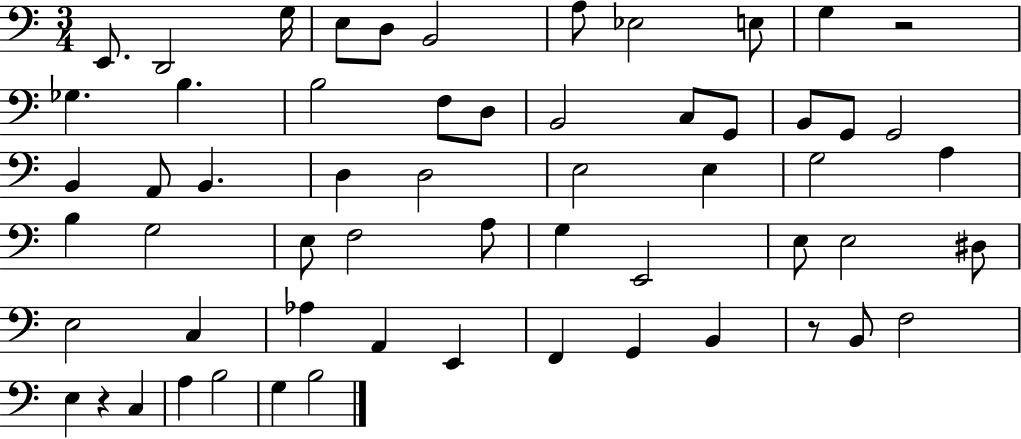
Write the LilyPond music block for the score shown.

{
  \clef bass
  \numericTimeSignature
  \time 3/4
  \key c \major
  e,8. d,2 g16 | e8 d8 b,2 | a8 ees2 e8 | g4 r2 | \break ges4. b4. | b2 f8 d8 | b,2 c8 g,8 | b,8 g,8 g,2 | \break b,4 a,8 b,4. | d4 d2 | e2 e4 | g2 a4 | \break b4 g2 | e8 f2 a8 | g4 e,2 | e8 e2 dis8 | \break e2 c4 | aes4 a,4 e,4 | f,4 g,4 b,4 | r8 b,8 f2 | \break e4 r4 c4 | a4 b2 | g4 b2 | \bar "|."
}